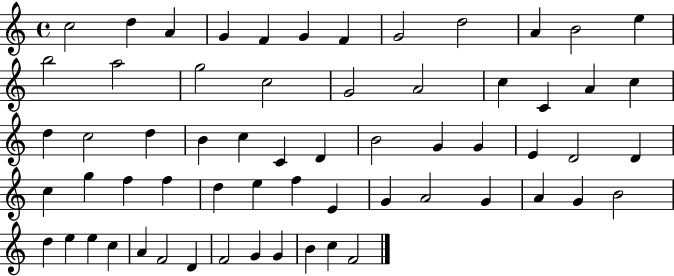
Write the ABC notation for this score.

X:1
T:
M:C
L:1/8
K:C
c4 d2 A2 | G2 F2 G2 F2 | G4 d4 | A2 B4 e2 |
b4 a4 | g4 c4 | G4 A4 | c2 C2 A2 c2 |
d2 c4 d2 | B2 c2 C2 D2 | B4 G2 G2 | E2 D4 D2 |
c2 g2 f2 f2 | d2 e2 f2 E2 | G2 A4 G2 | A2 G2 B4 |
d2 e2 e2 c2 | A2 F4 D2 | F4 G2 G2 | B2 c2 F4 |]